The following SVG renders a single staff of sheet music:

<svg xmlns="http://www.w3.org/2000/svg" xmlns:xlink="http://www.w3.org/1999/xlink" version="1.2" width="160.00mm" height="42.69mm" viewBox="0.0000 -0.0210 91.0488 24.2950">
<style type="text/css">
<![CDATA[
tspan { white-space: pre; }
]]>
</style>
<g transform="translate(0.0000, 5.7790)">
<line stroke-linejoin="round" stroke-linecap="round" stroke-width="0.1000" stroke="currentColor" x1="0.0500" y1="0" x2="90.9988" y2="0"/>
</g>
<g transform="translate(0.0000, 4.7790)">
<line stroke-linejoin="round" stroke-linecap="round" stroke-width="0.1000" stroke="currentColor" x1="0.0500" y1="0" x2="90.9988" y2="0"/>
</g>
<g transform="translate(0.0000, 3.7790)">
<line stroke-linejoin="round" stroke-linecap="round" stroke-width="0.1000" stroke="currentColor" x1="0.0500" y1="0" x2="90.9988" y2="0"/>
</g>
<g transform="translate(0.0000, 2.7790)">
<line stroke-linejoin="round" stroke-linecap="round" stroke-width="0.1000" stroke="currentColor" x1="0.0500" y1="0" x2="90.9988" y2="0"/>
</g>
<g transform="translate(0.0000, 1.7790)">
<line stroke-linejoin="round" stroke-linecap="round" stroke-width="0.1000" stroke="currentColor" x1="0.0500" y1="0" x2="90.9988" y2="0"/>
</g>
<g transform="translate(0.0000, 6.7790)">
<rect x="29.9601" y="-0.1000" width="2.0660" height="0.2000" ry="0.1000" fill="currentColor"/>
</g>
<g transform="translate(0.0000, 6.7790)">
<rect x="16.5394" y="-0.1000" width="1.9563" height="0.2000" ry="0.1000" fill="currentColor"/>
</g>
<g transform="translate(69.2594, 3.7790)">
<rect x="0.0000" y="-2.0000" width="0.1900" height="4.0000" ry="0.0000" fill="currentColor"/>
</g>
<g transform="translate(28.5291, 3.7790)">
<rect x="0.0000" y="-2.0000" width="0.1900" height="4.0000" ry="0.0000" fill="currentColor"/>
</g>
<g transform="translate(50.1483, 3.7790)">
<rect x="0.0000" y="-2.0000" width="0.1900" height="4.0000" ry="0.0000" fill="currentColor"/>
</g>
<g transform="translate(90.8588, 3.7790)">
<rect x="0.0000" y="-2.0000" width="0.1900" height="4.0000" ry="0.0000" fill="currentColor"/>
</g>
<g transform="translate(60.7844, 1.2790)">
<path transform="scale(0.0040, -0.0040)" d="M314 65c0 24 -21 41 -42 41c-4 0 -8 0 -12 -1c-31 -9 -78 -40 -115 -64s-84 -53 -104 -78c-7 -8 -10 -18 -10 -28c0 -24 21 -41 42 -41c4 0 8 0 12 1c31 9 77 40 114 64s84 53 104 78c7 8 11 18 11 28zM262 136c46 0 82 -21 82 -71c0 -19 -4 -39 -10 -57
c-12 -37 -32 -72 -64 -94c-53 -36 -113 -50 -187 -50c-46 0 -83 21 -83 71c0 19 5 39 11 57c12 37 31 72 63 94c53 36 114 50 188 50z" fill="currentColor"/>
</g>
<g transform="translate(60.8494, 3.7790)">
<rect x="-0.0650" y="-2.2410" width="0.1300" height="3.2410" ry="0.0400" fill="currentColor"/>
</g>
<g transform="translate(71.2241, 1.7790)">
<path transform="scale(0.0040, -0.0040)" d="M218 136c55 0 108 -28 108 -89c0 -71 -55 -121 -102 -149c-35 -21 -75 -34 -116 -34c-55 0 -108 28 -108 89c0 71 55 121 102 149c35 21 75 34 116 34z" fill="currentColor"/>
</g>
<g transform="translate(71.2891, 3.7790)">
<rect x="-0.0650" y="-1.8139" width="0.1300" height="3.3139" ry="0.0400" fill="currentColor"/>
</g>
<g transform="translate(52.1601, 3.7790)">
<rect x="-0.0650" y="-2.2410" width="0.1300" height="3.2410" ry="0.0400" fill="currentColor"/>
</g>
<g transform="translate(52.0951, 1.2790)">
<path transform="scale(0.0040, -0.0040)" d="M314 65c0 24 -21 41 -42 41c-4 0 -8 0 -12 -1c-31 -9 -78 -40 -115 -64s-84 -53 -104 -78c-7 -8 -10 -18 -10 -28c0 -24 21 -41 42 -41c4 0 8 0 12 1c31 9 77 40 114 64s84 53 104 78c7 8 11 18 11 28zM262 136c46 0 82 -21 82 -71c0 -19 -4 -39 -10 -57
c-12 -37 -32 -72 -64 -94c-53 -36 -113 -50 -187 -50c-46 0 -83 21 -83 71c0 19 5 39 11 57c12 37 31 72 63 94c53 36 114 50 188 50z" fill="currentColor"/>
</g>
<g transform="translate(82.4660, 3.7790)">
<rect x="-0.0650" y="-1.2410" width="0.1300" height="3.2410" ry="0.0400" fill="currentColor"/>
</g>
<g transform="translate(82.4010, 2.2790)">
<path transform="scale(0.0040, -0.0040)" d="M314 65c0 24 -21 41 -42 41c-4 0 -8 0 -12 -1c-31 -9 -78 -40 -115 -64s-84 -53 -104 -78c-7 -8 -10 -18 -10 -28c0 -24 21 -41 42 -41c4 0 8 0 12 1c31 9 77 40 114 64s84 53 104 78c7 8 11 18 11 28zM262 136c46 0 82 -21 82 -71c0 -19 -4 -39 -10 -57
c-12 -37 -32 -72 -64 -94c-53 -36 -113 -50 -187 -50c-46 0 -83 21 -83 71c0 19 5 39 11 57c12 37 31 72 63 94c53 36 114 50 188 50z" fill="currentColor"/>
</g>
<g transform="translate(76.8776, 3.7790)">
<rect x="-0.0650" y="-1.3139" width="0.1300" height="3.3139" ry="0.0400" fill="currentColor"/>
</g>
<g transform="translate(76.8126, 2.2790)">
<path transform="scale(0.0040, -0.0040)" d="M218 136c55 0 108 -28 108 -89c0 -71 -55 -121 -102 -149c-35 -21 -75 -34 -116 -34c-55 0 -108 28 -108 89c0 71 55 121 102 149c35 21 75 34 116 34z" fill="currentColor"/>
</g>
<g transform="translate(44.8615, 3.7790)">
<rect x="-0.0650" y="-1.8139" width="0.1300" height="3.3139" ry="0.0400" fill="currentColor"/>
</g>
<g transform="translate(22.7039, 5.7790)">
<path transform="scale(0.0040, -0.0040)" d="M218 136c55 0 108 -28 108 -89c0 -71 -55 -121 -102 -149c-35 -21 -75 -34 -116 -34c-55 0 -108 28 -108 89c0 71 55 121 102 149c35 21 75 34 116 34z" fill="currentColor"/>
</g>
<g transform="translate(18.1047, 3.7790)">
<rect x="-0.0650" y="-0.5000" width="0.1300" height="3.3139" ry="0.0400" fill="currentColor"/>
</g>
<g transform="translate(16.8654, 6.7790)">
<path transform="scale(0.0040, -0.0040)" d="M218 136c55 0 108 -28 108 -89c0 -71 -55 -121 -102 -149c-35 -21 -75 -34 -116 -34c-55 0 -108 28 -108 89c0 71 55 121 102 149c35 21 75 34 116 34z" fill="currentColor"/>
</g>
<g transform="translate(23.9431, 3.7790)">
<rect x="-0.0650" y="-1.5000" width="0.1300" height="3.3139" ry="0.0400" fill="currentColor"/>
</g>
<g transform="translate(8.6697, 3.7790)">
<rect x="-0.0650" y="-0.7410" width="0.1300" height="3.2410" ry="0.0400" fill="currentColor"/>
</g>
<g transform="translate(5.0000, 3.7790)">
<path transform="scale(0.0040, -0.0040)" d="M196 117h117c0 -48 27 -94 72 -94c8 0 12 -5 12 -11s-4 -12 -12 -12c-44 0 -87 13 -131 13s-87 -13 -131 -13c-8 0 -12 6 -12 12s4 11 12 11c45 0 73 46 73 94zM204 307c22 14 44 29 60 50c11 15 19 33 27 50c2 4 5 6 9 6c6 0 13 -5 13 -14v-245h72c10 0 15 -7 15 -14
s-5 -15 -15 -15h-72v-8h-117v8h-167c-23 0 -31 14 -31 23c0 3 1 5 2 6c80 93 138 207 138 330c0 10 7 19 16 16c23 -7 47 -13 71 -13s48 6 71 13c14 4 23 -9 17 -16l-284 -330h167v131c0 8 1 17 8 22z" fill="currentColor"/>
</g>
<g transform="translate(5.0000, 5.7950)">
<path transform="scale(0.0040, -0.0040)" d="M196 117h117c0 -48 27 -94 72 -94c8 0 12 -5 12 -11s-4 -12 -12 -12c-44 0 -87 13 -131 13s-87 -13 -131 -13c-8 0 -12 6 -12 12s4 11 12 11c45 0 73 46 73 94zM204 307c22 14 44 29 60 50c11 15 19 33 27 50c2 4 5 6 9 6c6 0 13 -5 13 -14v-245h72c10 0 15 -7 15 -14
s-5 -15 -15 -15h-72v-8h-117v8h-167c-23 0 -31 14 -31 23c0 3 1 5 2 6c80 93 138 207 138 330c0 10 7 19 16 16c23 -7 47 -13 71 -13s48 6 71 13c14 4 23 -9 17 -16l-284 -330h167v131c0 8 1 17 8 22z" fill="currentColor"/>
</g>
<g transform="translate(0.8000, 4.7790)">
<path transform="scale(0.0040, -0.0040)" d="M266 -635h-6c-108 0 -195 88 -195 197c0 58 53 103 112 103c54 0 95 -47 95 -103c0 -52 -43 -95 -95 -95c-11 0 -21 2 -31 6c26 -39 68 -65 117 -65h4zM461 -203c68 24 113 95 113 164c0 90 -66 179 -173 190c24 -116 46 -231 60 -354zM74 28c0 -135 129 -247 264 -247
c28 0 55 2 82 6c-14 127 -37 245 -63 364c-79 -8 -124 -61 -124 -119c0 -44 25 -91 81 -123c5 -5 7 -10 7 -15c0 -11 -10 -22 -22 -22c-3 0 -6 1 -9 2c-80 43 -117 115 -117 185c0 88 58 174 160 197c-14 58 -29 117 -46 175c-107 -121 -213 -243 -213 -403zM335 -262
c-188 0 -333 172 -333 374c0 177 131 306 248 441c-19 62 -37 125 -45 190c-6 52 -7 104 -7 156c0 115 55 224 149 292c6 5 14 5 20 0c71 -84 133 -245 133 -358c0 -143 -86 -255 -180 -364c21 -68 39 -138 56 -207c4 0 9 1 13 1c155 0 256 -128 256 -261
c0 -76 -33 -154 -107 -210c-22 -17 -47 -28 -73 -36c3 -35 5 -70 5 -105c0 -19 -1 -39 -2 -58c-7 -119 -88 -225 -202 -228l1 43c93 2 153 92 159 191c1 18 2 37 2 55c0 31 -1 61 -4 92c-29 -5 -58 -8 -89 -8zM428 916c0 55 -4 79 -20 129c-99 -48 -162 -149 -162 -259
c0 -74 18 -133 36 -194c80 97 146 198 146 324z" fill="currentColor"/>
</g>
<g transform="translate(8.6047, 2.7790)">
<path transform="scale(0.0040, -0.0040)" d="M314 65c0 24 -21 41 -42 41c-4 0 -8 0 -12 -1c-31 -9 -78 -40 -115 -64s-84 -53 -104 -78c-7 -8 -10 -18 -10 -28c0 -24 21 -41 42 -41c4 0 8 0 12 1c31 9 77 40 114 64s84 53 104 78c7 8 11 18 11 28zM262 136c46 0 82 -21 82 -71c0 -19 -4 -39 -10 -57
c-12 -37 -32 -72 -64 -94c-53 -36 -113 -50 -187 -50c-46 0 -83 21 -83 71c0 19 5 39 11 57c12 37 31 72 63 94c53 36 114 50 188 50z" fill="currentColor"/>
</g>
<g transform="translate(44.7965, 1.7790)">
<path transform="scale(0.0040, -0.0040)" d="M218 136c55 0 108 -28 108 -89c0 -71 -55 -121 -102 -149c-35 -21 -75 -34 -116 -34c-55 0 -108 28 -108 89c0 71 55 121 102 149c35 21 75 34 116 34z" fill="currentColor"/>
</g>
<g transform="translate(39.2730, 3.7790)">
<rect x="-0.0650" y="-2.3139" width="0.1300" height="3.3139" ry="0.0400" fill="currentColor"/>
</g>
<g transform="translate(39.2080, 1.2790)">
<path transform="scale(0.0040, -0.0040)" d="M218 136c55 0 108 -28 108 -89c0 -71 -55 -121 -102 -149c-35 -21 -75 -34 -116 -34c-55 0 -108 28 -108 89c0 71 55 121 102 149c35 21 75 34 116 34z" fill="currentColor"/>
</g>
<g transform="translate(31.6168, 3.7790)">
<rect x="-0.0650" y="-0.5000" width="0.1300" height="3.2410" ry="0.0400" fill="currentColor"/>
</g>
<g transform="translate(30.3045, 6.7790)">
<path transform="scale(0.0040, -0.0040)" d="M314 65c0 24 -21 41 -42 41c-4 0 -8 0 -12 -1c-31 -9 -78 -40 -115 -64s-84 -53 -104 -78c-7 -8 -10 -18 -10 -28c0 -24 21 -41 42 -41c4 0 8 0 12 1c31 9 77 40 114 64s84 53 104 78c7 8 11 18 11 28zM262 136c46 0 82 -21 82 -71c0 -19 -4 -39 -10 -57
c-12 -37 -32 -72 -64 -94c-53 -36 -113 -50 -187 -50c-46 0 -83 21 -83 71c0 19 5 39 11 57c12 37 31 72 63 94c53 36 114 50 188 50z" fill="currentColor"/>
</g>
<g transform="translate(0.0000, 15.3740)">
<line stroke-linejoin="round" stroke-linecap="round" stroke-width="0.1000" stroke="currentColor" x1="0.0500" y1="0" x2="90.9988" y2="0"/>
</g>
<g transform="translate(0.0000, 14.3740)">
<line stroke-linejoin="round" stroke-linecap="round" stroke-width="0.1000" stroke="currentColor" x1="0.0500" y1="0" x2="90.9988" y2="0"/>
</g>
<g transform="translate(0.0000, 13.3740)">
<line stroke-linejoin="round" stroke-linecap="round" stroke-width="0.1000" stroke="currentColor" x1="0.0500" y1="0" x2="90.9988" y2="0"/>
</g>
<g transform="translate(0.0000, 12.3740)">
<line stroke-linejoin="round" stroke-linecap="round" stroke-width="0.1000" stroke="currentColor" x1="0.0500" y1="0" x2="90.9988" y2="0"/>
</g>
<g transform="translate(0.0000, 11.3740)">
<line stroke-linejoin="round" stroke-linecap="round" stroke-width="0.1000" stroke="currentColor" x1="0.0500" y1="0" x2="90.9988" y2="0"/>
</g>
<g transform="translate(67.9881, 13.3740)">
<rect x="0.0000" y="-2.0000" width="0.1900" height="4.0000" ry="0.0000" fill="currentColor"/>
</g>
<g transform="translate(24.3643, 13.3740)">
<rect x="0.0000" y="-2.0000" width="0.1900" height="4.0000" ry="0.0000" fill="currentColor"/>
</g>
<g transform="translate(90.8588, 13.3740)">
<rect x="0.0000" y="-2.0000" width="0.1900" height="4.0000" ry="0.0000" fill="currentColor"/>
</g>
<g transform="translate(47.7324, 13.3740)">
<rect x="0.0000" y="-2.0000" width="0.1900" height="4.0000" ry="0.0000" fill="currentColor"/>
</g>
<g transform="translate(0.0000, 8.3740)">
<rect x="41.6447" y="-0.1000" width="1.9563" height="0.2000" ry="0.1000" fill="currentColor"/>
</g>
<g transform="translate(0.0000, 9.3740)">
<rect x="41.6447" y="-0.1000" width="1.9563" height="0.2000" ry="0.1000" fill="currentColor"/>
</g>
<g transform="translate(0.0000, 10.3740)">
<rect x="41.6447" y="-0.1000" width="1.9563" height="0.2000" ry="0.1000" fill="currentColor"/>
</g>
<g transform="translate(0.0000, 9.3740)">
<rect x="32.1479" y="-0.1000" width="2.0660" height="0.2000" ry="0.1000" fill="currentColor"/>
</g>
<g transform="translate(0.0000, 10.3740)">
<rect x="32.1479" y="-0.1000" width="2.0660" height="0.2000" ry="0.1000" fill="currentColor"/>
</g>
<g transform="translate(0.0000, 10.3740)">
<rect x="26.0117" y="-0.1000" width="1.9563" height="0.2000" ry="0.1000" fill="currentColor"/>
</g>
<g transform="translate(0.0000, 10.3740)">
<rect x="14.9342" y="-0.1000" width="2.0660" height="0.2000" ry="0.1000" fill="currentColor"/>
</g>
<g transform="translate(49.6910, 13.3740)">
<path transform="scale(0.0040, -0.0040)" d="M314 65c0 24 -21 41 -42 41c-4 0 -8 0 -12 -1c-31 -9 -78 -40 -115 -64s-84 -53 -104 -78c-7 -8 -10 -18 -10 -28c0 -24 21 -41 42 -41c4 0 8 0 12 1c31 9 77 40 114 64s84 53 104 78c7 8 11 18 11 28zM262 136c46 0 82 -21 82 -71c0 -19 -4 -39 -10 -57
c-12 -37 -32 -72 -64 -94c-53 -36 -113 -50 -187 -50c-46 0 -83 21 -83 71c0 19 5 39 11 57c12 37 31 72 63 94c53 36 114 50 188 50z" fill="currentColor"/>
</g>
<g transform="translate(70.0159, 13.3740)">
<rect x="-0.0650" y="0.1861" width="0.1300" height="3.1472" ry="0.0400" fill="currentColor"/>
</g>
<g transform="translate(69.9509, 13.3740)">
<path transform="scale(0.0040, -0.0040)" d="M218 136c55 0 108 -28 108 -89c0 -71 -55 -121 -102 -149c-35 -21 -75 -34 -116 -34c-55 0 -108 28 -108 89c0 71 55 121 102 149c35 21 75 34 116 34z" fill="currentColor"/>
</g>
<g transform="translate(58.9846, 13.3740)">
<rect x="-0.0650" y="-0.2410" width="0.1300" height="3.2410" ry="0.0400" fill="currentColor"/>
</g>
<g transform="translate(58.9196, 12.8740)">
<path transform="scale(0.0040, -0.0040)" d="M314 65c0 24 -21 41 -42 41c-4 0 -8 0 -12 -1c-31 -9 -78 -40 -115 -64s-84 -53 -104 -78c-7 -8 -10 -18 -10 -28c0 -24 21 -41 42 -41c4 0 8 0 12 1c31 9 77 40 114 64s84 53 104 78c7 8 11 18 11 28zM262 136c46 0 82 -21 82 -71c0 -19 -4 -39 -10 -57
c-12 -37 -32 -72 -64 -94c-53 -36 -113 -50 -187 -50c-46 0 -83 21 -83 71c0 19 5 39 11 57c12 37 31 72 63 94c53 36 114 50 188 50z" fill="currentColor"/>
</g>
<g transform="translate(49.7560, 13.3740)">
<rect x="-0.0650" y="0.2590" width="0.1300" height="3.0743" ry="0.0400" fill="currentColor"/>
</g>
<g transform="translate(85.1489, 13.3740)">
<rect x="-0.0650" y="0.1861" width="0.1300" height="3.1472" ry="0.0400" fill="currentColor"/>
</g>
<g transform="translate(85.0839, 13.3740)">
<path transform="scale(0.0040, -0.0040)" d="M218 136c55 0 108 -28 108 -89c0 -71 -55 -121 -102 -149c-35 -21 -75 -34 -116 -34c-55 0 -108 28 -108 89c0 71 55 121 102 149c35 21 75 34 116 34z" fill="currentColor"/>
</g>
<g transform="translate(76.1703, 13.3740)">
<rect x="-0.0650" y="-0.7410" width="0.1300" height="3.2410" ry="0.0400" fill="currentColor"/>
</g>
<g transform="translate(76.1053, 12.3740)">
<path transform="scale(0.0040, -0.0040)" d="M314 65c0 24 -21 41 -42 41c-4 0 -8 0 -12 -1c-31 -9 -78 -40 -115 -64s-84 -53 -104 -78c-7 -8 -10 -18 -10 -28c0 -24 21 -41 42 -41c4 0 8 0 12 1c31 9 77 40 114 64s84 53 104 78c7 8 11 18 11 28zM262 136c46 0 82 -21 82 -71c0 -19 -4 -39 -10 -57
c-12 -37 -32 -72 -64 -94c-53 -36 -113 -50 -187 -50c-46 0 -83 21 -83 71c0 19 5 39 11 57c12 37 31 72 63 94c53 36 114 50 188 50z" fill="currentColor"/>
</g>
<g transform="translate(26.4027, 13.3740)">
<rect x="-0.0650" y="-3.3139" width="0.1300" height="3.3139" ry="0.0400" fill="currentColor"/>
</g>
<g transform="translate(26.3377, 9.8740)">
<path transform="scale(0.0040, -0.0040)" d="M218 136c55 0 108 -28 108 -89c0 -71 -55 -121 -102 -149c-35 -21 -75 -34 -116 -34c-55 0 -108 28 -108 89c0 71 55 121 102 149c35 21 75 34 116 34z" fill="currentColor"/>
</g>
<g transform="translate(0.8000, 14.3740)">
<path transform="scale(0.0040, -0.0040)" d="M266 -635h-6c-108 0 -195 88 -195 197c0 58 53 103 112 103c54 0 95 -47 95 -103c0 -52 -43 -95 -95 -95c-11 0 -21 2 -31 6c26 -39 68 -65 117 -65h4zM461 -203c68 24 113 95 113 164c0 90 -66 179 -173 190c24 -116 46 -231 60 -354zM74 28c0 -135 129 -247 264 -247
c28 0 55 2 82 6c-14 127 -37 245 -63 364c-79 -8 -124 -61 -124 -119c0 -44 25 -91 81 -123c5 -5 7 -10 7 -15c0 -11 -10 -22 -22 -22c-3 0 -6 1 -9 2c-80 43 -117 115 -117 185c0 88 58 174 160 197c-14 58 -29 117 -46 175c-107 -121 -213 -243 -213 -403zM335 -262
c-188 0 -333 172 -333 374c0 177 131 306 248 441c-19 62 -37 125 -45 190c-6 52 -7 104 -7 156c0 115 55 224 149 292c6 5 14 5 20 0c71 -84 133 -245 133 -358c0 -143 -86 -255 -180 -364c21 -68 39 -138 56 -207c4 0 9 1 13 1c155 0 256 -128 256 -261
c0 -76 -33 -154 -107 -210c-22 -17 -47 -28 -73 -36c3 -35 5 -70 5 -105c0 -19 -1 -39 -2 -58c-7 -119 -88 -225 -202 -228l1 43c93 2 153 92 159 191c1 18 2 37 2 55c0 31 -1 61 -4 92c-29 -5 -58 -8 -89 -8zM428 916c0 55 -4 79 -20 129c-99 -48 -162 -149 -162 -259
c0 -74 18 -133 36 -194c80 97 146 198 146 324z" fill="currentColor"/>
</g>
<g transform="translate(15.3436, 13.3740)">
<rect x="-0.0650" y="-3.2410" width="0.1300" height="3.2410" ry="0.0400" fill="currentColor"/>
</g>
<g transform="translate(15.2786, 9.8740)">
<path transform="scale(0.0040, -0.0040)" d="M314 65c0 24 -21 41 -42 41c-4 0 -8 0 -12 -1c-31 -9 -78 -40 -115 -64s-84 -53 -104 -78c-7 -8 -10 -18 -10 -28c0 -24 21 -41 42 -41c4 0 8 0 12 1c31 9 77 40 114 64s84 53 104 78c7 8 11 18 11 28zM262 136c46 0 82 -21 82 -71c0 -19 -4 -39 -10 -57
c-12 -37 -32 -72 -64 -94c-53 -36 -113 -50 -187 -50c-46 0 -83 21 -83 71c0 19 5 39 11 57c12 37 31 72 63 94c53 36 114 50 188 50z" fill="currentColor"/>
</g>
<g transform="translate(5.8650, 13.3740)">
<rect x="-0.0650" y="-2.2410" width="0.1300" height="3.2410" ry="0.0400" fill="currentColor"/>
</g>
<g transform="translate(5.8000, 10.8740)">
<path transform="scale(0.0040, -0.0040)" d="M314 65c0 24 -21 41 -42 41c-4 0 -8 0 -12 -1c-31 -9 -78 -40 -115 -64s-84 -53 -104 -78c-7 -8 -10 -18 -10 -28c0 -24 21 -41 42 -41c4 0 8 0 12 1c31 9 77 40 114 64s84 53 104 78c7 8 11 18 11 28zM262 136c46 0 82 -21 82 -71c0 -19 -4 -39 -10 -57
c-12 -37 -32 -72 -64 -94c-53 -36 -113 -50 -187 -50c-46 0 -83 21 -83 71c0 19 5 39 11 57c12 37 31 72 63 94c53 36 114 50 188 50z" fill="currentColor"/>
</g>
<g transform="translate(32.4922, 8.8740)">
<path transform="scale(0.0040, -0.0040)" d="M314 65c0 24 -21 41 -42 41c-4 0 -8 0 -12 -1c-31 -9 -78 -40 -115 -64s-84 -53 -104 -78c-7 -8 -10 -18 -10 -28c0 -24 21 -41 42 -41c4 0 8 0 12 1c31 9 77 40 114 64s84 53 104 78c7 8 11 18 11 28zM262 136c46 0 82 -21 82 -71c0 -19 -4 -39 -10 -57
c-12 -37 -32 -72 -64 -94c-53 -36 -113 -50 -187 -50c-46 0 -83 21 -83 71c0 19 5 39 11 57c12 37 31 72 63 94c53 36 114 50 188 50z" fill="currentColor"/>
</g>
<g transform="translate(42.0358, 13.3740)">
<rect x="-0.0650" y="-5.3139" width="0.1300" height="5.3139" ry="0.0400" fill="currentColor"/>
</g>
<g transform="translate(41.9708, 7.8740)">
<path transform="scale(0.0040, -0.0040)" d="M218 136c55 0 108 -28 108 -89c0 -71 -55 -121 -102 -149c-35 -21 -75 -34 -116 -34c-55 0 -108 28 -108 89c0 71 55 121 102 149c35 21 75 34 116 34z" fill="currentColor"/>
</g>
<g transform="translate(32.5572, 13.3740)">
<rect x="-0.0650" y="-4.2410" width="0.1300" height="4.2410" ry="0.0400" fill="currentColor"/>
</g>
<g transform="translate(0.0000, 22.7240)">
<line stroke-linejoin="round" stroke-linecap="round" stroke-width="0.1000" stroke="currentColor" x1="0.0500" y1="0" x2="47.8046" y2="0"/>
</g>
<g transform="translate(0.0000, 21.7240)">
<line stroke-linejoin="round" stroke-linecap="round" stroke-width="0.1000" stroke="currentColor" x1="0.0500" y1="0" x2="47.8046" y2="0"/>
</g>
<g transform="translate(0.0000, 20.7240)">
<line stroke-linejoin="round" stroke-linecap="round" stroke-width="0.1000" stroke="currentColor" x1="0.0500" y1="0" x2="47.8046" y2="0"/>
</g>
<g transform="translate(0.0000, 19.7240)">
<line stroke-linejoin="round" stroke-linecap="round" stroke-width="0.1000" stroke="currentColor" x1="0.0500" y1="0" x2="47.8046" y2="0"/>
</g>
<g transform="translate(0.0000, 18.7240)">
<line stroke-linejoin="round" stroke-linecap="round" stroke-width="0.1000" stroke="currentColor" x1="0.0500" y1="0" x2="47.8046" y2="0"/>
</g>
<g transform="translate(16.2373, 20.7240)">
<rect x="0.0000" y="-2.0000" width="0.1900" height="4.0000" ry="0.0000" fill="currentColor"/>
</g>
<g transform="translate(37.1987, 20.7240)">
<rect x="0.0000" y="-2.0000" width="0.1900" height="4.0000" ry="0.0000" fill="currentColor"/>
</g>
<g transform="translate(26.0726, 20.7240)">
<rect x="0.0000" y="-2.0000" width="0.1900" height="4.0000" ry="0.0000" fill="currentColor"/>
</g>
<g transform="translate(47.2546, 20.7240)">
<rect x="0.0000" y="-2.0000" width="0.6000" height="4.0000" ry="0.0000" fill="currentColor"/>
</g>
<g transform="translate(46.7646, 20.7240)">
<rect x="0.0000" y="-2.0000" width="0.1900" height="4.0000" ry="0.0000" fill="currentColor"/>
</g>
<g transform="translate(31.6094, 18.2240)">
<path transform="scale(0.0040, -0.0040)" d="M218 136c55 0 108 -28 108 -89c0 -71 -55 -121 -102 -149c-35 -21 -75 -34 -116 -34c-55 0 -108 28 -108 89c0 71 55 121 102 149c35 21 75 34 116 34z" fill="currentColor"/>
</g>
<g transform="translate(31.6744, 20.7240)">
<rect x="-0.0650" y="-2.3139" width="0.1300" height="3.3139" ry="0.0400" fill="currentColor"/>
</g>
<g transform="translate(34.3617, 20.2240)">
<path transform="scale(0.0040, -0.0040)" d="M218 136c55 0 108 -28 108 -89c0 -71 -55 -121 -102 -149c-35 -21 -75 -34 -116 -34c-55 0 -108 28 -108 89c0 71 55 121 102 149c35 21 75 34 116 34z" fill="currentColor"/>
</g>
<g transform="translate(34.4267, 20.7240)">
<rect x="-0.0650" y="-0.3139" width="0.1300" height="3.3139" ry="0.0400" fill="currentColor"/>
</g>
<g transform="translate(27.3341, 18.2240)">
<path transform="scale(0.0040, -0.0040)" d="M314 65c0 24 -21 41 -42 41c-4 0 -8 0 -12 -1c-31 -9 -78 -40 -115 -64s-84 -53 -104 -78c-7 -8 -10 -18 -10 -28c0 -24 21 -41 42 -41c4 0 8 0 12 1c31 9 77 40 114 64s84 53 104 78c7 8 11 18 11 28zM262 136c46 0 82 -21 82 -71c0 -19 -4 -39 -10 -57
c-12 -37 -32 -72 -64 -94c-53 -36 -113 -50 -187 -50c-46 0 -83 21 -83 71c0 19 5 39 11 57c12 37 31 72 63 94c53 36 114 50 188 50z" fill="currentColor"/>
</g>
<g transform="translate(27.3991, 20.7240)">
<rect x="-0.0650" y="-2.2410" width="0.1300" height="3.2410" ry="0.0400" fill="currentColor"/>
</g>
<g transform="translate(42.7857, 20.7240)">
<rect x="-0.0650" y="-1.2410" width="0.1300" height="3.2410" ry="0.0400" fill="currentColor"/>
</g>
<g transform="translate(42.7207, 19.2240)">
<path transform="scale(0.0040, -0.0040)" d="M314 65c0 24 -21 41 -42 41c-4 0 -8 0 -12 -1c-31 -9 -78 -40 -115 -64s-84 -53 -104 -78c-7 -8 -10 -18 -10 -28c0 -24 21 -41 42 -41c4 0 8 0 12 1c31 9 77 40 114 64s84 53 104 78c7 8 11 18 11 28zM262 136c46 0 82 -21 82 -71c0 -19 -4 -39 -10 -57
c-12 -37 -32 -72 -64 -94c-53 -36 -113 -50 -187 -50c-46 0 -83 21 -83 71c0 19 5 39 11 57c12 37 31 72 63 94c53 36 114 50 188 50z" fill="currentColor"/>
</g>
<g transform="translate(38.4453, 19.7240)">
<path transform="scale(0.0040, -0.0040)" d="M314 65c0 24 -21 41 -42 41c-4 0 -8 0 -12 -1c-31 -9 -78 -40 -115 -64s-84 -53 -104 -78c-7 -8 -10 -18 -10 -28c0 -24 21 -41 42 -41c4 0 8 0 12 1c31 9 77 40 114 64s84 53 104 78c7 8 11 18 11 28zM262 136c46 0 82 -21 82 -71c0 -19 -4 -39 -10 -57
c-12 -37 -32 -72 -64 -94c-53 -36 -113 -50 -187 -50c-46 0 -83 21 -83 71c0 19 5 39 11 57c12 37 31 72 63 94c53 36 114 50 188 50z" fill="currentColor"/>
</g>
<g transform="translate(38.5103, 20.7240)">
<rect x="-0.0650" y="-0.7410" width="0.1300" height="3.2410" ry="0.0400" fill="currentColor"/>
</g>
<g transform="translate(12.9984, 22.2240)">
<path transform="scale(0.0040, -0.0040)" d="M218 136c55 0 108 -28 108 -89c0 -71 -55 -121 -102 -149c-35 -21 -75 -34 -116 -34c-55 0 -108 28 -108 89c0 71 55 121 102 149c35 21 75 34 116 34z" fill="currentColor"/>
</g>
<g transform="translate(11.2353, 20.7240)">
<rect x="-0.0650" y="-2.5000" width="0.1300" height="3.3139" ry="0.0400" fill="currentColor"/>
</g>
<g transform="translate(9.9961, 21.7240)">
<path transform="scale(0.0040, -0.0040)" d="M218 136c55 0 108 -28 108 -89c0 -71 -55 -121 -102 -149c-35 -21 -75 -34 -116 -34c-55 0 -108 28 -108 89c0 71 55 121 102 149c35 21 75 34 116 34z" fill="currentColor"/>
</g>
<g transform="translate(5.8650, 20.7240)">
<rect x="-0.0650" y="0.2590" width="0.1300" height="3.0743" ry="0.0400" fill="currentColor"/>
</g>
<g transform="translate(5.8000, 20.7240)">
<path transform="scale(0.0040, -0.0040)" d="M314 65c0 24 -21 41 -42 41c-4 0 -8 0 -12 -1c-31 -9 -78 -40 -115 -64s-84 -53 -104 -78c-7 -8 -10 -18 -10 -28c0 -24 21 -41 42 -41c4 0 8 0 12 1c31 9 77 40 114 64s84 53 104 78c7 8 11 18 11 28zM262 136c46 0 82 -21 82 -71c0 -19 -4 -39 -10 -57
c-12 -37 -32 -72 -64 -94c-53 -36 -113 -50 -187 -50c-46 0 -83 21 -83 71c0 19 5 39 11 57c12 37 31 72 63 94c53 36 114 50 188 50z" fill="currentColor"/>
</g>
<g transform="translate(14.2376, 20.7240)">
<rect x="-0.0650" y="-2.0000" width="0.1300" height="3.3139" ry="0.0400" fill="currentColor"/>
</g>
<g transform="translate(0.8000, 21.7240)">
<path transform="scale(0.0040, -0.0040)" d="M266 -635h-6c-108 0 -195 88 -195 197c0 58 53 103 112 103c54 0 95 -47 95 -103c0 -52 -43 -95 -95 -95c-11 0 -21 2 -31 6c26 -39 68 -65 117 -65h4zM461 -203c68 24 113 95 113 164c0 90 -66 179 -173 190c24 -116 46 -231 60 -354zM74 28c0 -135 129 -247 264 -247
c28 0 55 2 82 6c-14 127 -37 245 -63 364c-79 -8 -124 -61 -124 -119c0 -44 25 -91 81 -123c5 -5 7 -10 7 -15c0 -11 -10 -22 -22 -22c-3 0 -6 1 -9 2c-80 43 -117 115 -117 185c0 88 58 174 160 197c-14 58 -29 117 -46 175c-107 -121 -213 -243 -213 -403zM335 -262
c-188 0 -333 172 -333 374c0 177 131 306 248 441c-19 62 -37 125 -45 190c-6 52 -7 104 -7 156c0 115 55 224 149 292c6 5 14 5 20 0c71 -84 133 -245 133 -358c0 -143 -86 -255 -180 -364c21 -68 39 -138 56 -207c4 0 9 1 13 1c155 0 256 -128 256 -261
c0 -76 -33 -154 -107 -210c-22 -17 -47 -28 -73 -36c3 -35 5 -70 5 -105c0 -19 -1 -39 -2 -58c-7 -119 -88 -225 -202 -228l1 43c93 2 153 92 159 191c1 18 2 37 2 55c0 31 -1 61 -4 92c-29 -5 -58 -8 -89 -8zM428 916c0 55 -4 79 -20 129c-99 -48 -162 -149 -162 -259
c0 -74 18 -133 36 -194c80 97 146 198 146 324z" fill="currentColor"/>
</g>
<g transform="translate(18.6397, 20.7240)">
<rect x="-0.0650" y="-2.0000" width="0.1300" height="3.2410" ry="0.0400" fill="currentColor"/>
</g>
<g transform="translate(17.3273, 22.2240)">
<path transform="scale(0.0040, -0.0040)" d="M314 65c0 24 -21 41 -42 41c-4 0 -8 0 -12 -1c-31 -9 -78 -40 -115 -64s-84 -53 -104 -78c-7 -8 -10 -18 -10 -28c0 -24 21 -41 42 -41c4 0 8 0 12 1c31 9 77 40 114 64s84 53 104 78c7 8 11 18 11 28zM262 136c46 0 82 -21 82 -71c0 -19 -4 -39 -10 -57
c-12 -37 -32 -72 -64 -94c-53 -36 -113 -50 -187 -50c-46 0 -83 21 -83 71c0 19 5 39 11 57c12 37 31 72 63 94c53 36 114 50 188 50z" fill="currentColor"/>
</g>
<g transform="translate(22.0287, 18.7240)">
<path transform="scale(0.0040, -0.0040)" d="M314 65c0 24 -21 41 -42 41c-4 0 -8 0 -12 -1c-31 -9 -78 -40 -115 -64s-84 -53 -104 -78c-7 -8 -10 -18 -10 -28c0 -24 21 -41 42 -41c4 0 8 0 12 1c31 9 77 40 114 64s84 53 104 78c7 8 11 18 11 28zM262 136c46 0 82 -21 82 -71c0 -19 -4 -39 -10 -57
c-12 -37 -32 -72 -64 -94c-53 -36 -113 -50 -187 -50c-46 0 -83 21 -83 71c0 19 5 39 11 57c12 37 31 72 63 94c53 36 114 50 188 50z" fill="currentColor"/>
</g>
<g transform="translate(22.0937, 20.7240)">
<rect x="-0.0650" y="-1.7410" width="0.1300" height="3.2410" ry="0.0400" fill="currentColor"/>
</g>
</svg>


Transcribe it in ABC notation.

X:1
T:
M:4/4
L:1/8
K:C
d4 C2 E2 | C4 g2 f2 | g4 g4 | f2 e2 e4 |
g4 b4 | b2 d'4 f'2 | B4 c4 | B2 d4 B2 |
B4 G2 F2 | F4 f4 | g4 g2 c2 | d4 e4 |]